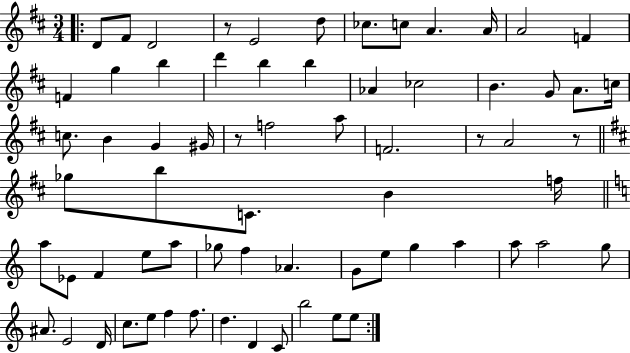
{
  \clef treble
  \numericTimeSignature
  \time 3/4
  \key d \major
  \repeat volta 2 { \bar ".|:" d'8 fis'8 d'2 | r8 e'2 d''8 | ces''8. c''8 a'4. a'16 | a'2 f'4 | \break f'4 g''4 b''4 | d'''4 b''4 b''4 | aes'4 ces''2 | b'4. g'8 a'8. c''16 | \break c''8. b'4 g'4 gis'16 | r8 f''2 a''8 | f'2. | r8 a'2 r8 | \break \bar "||" \break \key d \major ges''8 b''8 c'8. b'4 f''16 | \bar "||" \break \key a \minor a''8 ees'8 f'4 e''8 a''8 | ges''8 f''4 aes'4. | g'8 e''8 g''4 a''4 | a''8 a''2 g''8 | \break ais'8. e'2 d'16 | c''8. e''8 f''4 f''8. | d''4. d'4 c'8 | b''2 e''8 e''8 | \break }
}